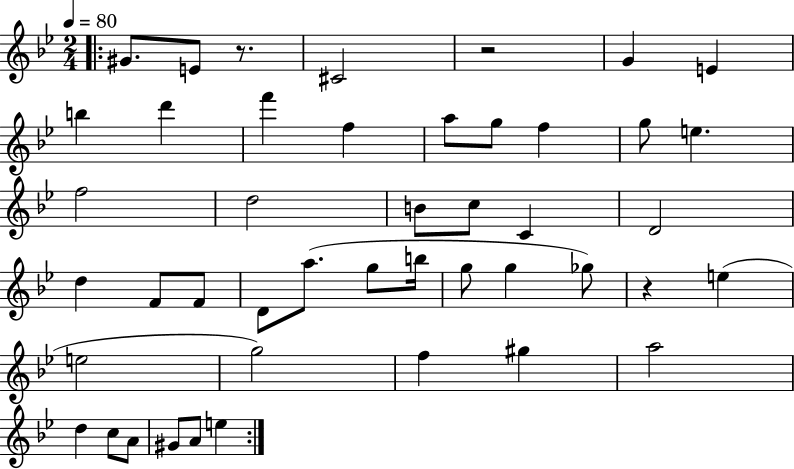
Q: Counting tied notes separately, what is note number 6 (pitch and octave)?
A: B5